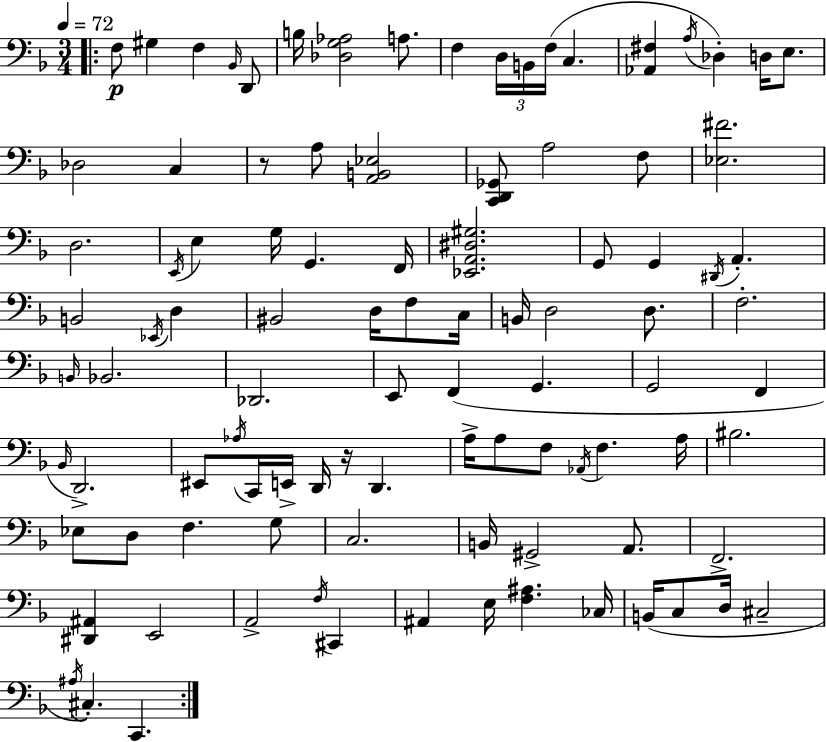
X:1
T:
M:3/4
L:1/8
Q:1/4=72
K:F clef=bass
|: !p!F, ^G,2 F,2 {B,,/2} D,, | =B,/2 [_D,G,_A,]4 =A,3/2 | F,2 (3D,/2 =B,,/2 (F,/2 C,3 | [_A,,^F,]2 {/=A,/2} ._D,2) =D,/2 E,3/2 |
_D,4 C,2 | z A, [A,,=B,,_E,]4 | [C,,D,,_G,,] A,4 F, | [_E,^F]6 |
D,6 | {/E,,/2} E,2 G,/2 G,,3 F,,/2 | [_E,,A,,^D,^G,]6 | G,, G,,2 {/^D,,/2} .A,,3 |
=B,,4 {/_E,,/2} D,2 | ^B,,4 D,/2 F, C,/2 | =B,,/2 D,4 D,3/2 | .F,6 |
{=B,,/2} _B,,6 | _D,,6 | E,, (F,,2 G,,3 | G,,4 F,,2 |
{B,,/2} !accent!D,,6) | ^E,, {/_A,/2} C,,/2 !accent!=E,,/2 D,,/2 z/2 D,,3 | !accent!A,/2 A, F, {/_A,,/2} F,3 =A,/2 | ^B,6 |
_E, D, F,3 G, | C,6 | =B,,/2 !accent!^G,,4 A,,3/2 | !accent!F,,6 |
[^D,,^A,,]2 E,,4 | !accent!A,,4 {/F,/2} ^C,,2 | ^A,,2 E,/2 [F,^A,]3 _C,/2 | (=B,,/2 C, D,/2 !tenuto!^C,4 |
{/^A,/2} .^C,3) =C,,3 :|